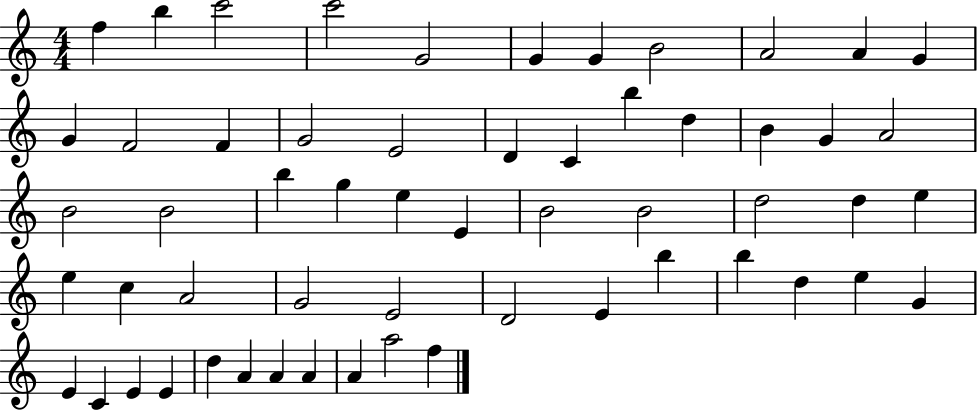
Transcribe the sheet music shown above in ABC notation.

X:1
T:
M:4/4
L:1/8
K:C
f2 b2 c'4 | c'4 G4 | G2 G2 B4 | A4 A2 G2 |
G2 F4 F2 | G4 E4 | D2 C2 b2 d2 | B2 G2 A4 |
B4 B4 | b2 g2 e2 E2 | B4 B4 | d4 d2 e2 |
e2 c2 A4 | G4 E4 | D4 E2 b2 | b2 d2 e2 G2 |
E2 C2 E2 E2 | d2 A2 A2 A2 | A2 a4 f2 |]